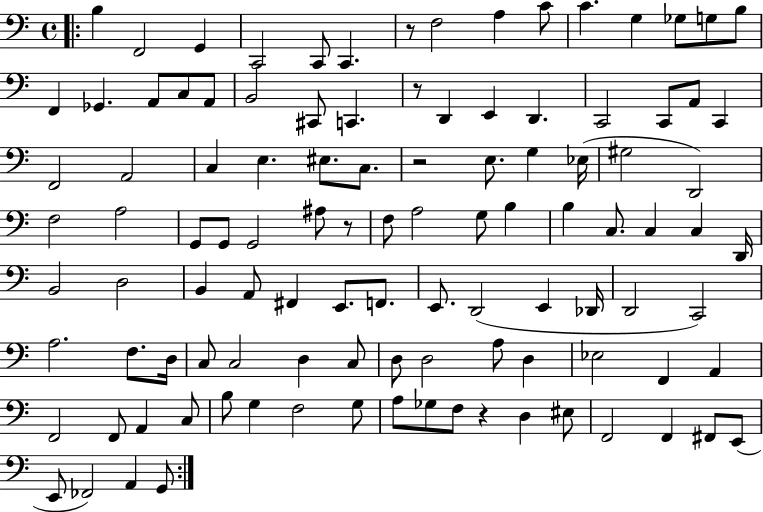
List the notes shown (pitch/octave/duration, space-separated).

B3/q F2/h G2/q C2/h C2/e C2/q. R/e F3/h A3/q C4/e C4/q. G3/q Gb3/e G3/e B3/e F2/q Gb2/q. A2/e C3/e A2/e B2/h C#2/e C2/q. R/e D2/q E2/q D2/q. C2/h C2/e A2/e C2/q F2/h A2/h C3/q E3/q. E#3/e. C3/e. R/h E3/e. G3/q Eb3/s G#3/h D2/h F3/h A3/h G2/e G2/e G2/h A#3/e R/e F3/e A3/h G3/e B3/q B3/q C3/e. C3/q C3/q D2/s B2/h D3/h B2/q A2/e F#2/q E2/e. F2/e. E2/e. D2/h E2/q Db2/s D2/h C2/h A3/h. F3/e. D3/s C3/e C3/h D3/q C3/e D3/e D3/h A3/e D3/q Eb3/h F2/q A2/q F2/h F2/e A2/q C3/e B3/e G3/q F3/h G3/e A3/e Gb3/e F3/e R/q D3/q E#3/e F2/h F2/q F#2/e E2/e E2/e Fb2/h A2/q G2/e